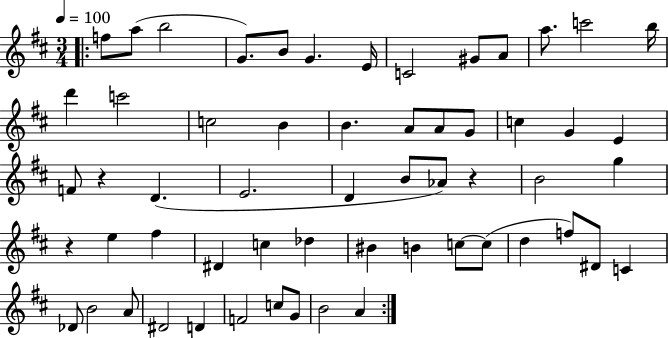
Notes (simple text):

F5/e A5/e B5/h G4/e. B4/e G4/q. E4/s C4/h G#4/e A4/e A5/e. C6/h B5/s D6/q C6/h C5/h B4/q B4/q. A4/e A4/e G4/e C5/q G4/q E4/q F4/e R/q D4/q. E4/h. D4/q B4/e Ab4/e R/q B4/h G5/q R/q E5/q F#5/q D#4/q C5/q Db5/q B#4/q B4/q C5/e C5/e D5/q F5/e D#4/e C4/q Db4/e B4/h A4/e D#4/h D4/q F4/h C5/e G4/e B4/h A4/q